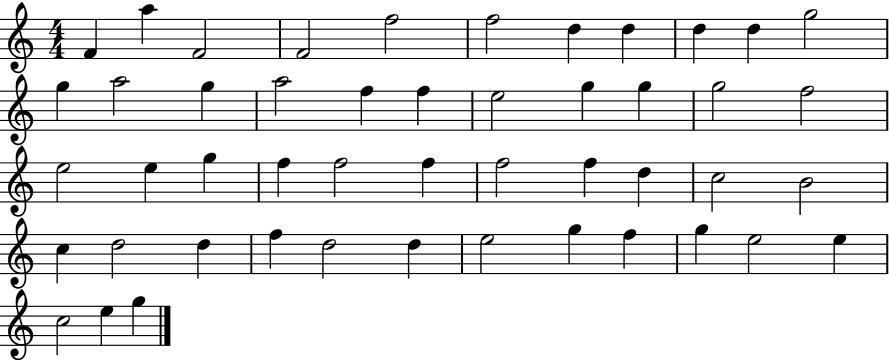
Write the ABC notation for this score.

X:1
T:
M:4/4
L:1/8
K:C
F2 a2 F4 | F4 f4 | f4 d2 d2 | d2 d2 g4 |
g2 a4 g2 | a4 f2 f2 | e4 g2 g2 | g4 f4 |
e4 e2 g2 | f2 f4 f2 | f4 f2 d2 | c4 B4 |
c2 d4 d2 | f2 d4 d2 | e4 g2 f2 | g2 e4 e2 |
c4 e2 g2 |]